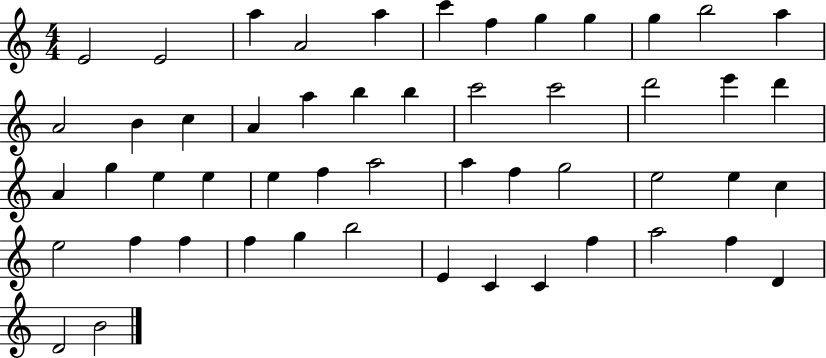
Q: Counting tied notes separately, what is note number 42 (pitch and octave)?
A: G5